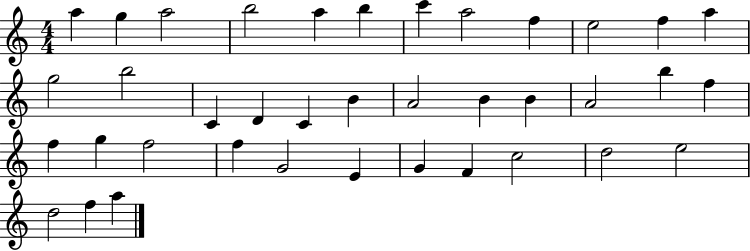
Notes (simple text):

A5/q G5/q A5/h B5/h A5/q B5/q C6/q A5/h F5/q E5/h F5/q A5/q G5/h B5/h C4/q D4/q C4/q B4/q A4/h B4/q B4/q A4/h B5/q F5/q F5/q G5/q F5/h F5/q G4/h E4/q G4/q F4/q C5/h D5/h E5/h D5/h F5/q A5/q